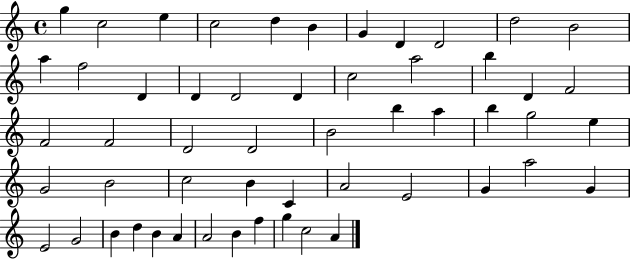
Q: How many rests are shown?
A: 0